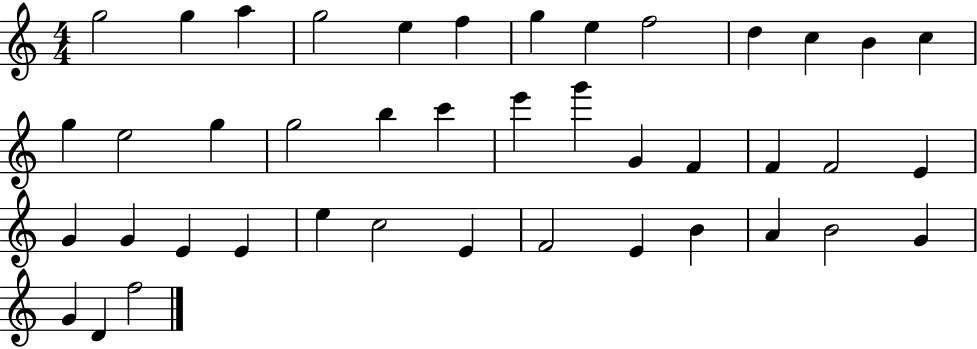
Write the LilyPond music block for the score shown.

{
  \clef treble
  \numericTimeSignature
  \time 4/4
  \key c \major
  g''2 g''4 a''4 | g''2 e''4 f''4 | g''4 e''4 f''2 | d''4 c''4 b'4 c''4 | \break g''4 e''2 g''4 | g''2 b''4 c'''4 | e'''4 g'''4 g'4 f'4 | f'4 f'2 e'4 | \break g'4 g'4 e'4 e'4 | e''4 c''2 e'4 | f'2 e'4 b'4 | a'4 b'2 g'4 | \break g'4 d'4 f''2 | \bar "|."
}